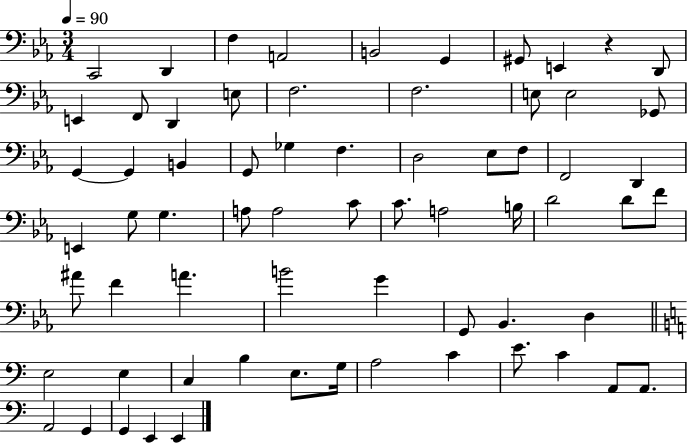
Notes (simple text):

C2/h D2/q F3/q A2/h B2/h G2/q G#2/e E2/q R/q D2/e E2/q F2/e D2/q E3/e F3/h. F3/h. E3/e E3/h Gb2/e G2/q G2/q B2/q G2/e Gb3/q F3/q. D3/h Eb3/e F3/e F2/h D2/q E2/q G3/e G3/q. A3/e A3/h C4/e C4/e. A3/h B3/s D4/h D4/e F4/e A#4/e F4/q A4/q. B4/h G4/q G2/e Bb2/q. D3/q E3/h E3/q C3/q B3/q E3/e. G3/s A3/h C4/q E4/e. C4/q A2/e A2/e. A2/h G2/q G2/q E2/q E2/q